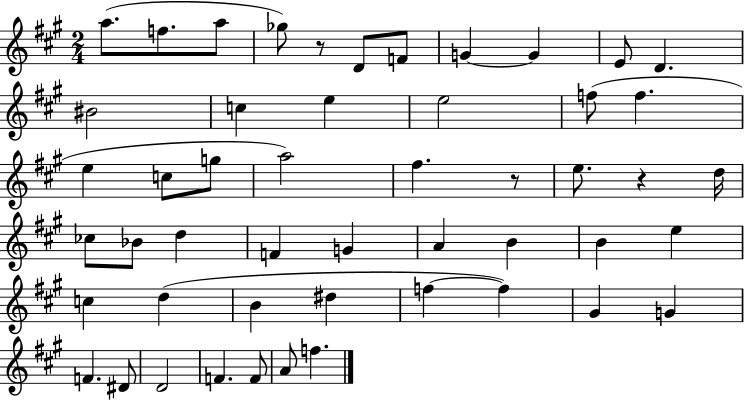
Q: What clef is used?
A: treble